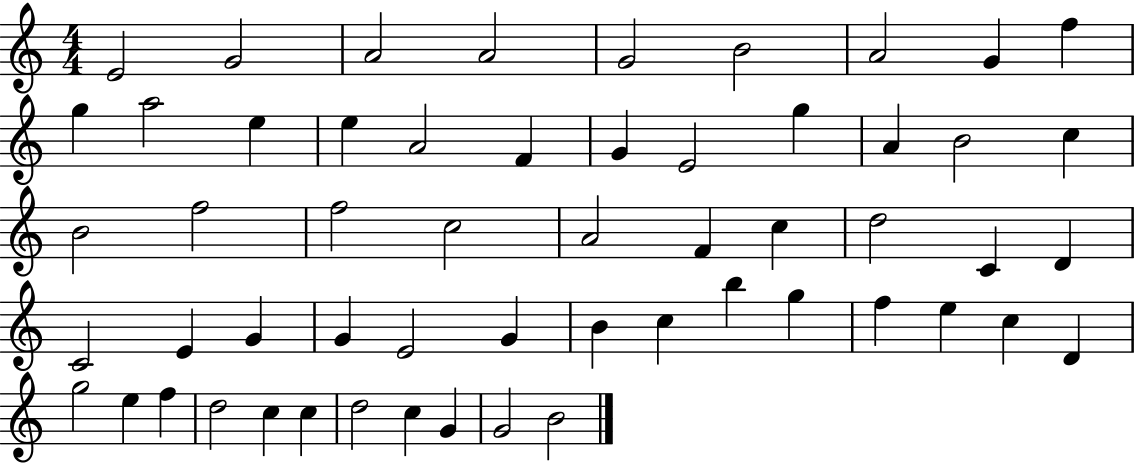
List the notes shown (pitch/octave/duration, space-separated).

E4/h G4/h A4/h A4/h G4/h B4/h A4/h G4/q F5/q G5/q A5/h E5/q E5/q A4/h F4/q G4/q E4/h G5/q A4/q B4/h C5/q B4/h F5/h F5/h C5/h A4/h F4/q C5/q D5/h C4/q D4/q C4/h E4/q G4/q G4/q E4/h G4/q B4/q C5/q B5/q G5/q F5/q E5/q C5/q D4/q G5/h E5/q F5/q D5/h C5/q C5/q D5/h C5/q G4/q G4/h B4/h